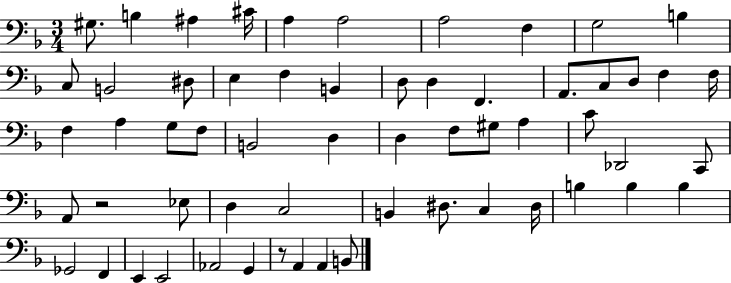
{
  \clef bass
  \numericTimeSignature
  \time 3/4
  \key f \major
  gis8. b4 ais4 cis'16 | a4 a2 | a2 f4 | g2 b4 | \break c8 b,2 dis8 | e4 f4 b,4 | d8 d4 f,4. | a,8. c8 d8 f4 f16 | \break f4 a4 g8 f8 | b,2 d4 | d4 f8 gis8 a4 | c'8 des,2 c,8 | \break a,8 r2 ees8 | d4 c2 | b,4 dis8. c4 dis16 | b4 b4 b4 | \break ges,2 f,4 | e,4 e,2 | aes,2 g,4 | r8 a,4 a,4 b,8 | \break \bar "|."
}